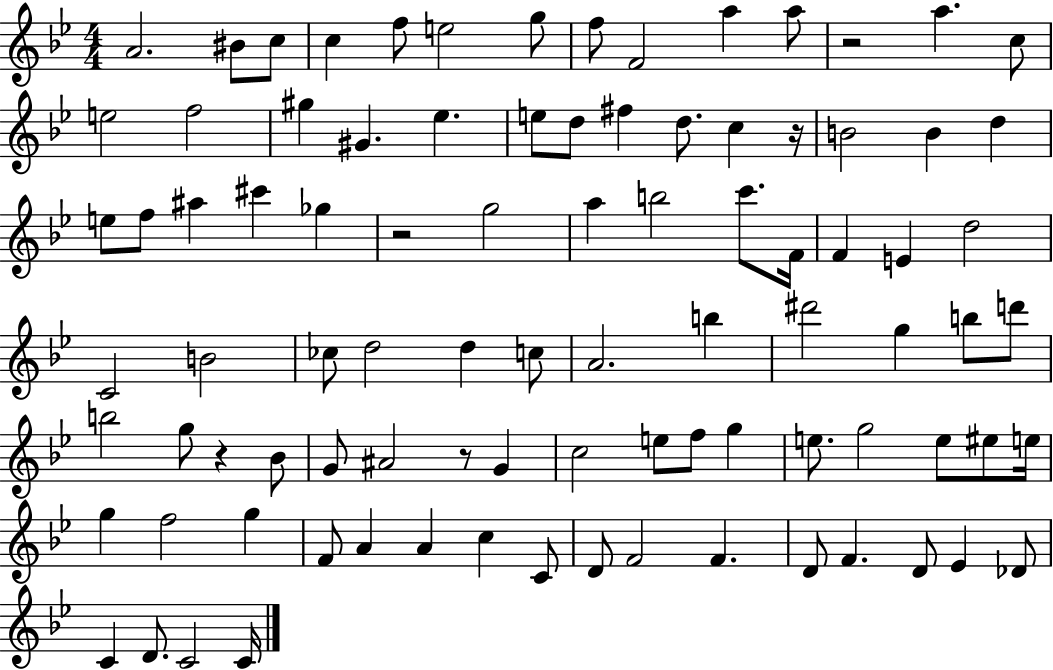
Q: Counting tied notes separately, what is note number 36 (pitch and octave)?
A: F4